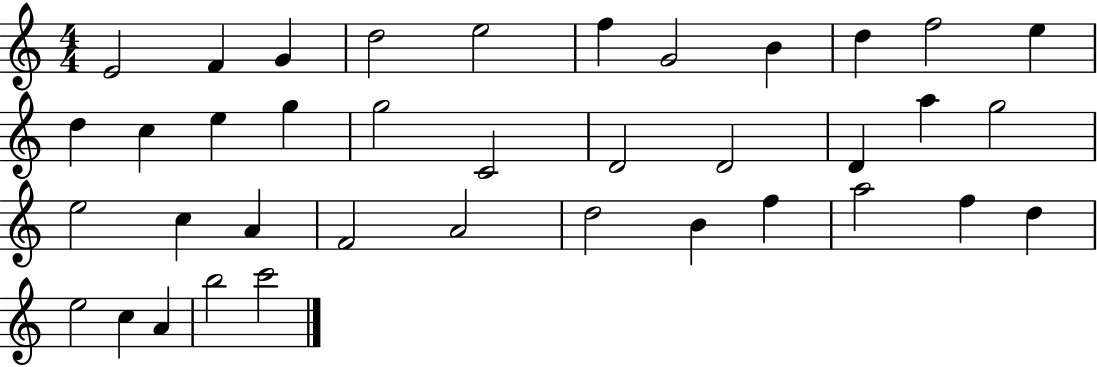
{
  \clef treble
  \numericTimeSignature
  \time 4/4
  \key c \major
  e'2 f'4 g'4 | d''2 e''2 | f''4 g'2 b'4 | d''4 f''2 e''4 | \break d''4 c''4 e''4 g''4 | g''2 c'2 | d'2 d'2 | d'4 a''4 g''2 | \break e''2 c''4 a'4 | f'2 a'2 | d''2 b'4 f''4 | a''2 f''4 d''4 | \break e''2 c''4 a'4 | b''2 c'''2 | \bar "|."
}